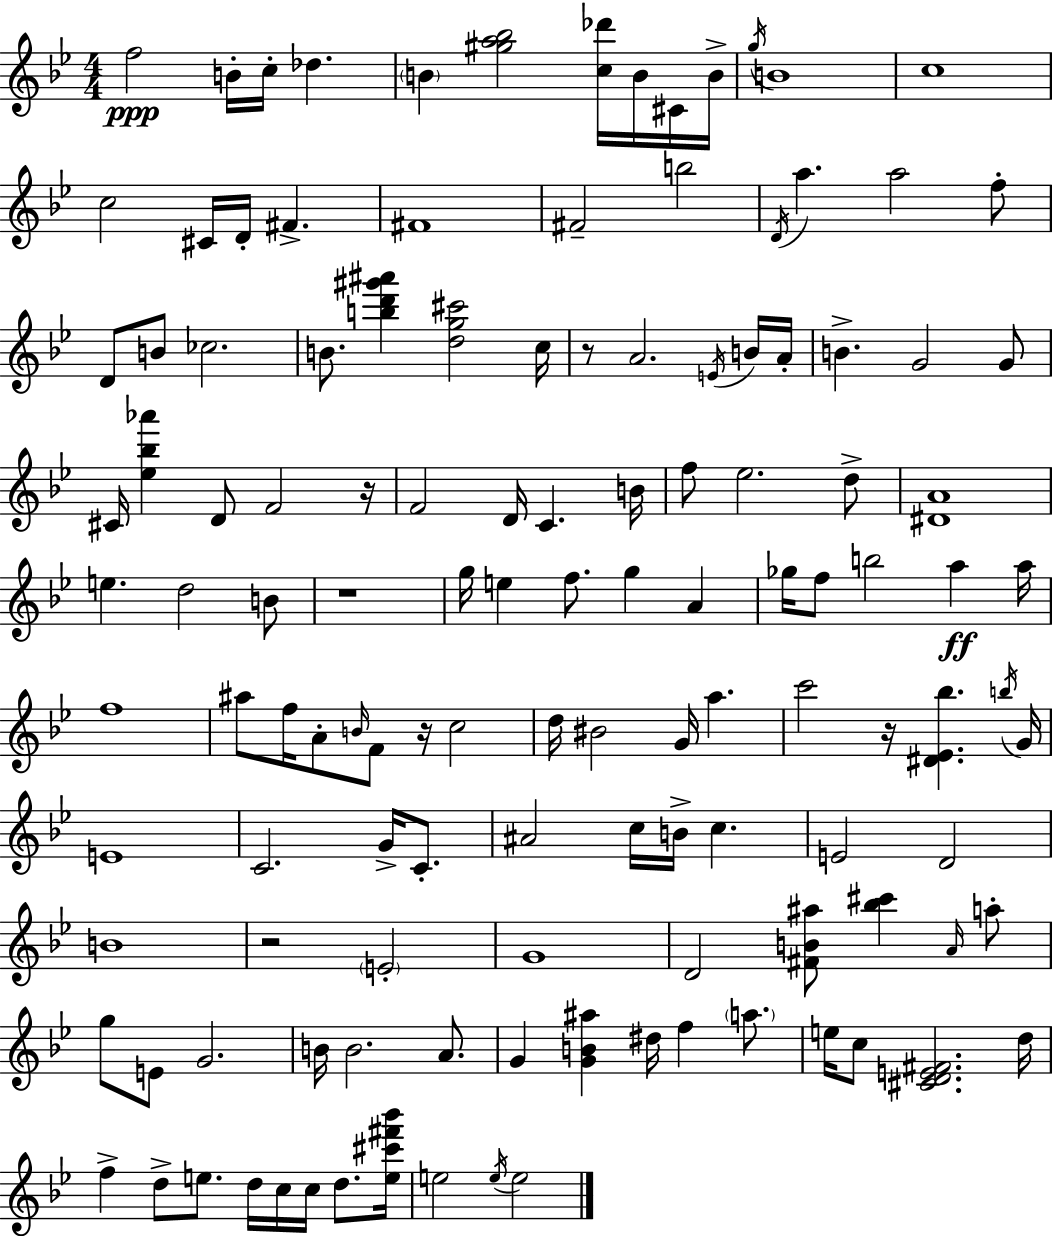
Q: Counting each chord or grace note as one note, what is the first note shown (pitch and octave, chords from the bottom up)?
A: F5